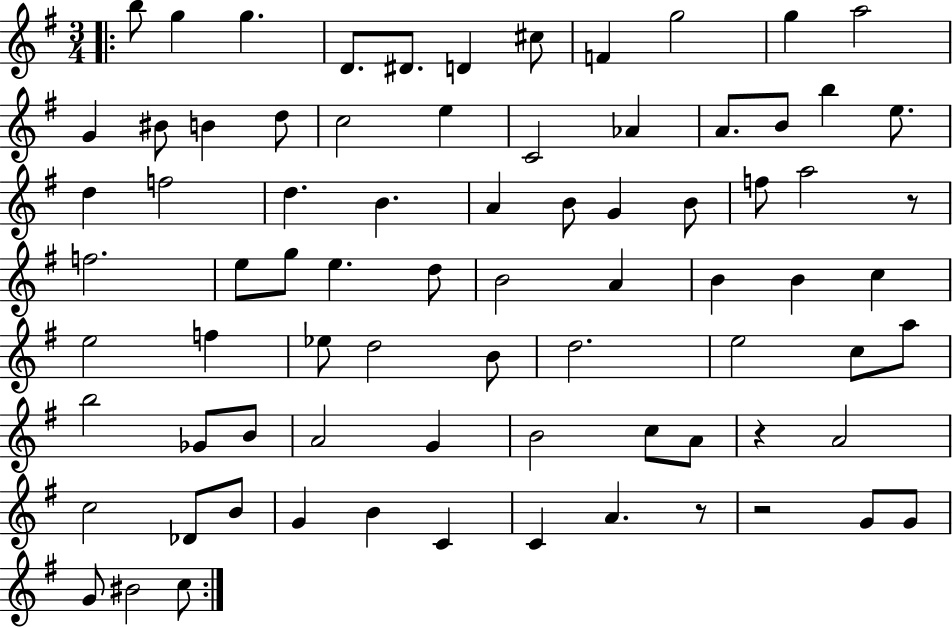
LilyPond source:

{
  \clef treble
  \numericTimeSignature
  \time 3/4
  \key g \major
  \repeat volta 2 { \bar ".|:" b''8 g''4 g''4. | d'8. dis'8. d'4 cis''8 | f'4 g''2 | g''4 a''2 | \break g'4 bis'8 b'4 d''8 | c''2 e''4 | c'2 aes'4 | a'8. b'8 b''4 e''8. | \break d''4 f''2 | d''4. b'4. | a'4 b'8 g'4 b'8 | f''8 a''2 r8 | \break f''2. | e''8 g''8 e''4. d''8 | b'2 a'4 | b'4 b'4 c''4 | \break e''2 f''4 | ees''8 d''2 b'8 | d''2. | e''2 c''8 a''8 | \break b''2 ges'8 b'8 | a'2 g'4 | b'2 c''8 a'8 | r4 a'2 | \break c''2 des'8 b'8 | g'4 b'4 c'4 | c'4 a'4. r8 | r2 g'8 g'8 | \break g'8 bis'2 c''8 | }
}